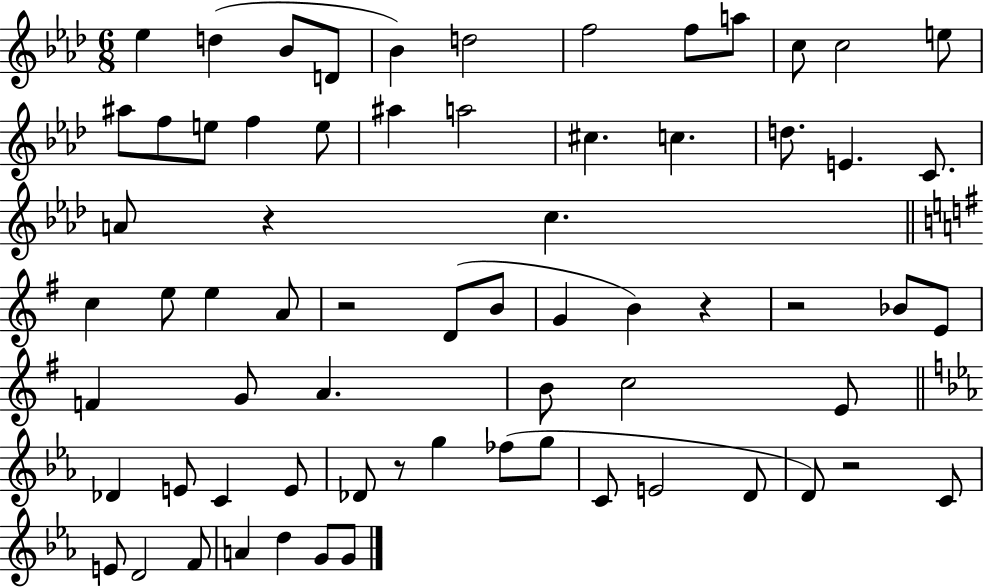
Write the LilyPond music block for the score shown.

{
  \clef treble
  \numericTimeSignature
  \time 6/8
  \key aes \major
  ees''4 d''4( bes'8 d'8 | bes'4) d''2 | f''2 f''8 a''8 | c''8 c''2 e''8 | \break ais''8 f''8 e''8 f''4 e''8 | ais''4 a''2 | cis''4. c''4. | d''8. e'4. c'8. | \break a'8 r4 c''4. | \bar "||" \break \key g \major c''4 e''8 e''4 a'8 | r2 d'8( b'8 | g'4 b'4) r4 | r2 bes'8 e'8 | \break f'4 g'8 a'4. | b'8 c''2 e'8 | \bar "||" \break \key ees \major des'4 e'8 c'4 e'8 | des'8 r8 g''4 fes''8( g''8 | c'8 e'2 d'8 | d'8) r2 c'8 | \break e'8 d'2 f'8 | a'4 d''4 g'8 g'8 | \bar "|."
}